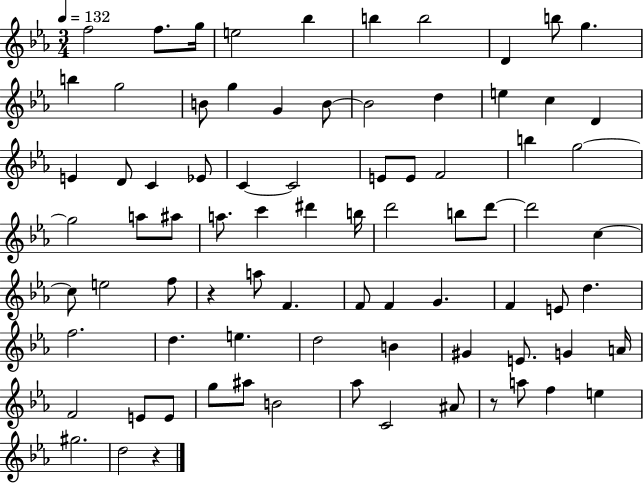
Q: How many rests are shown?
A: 3